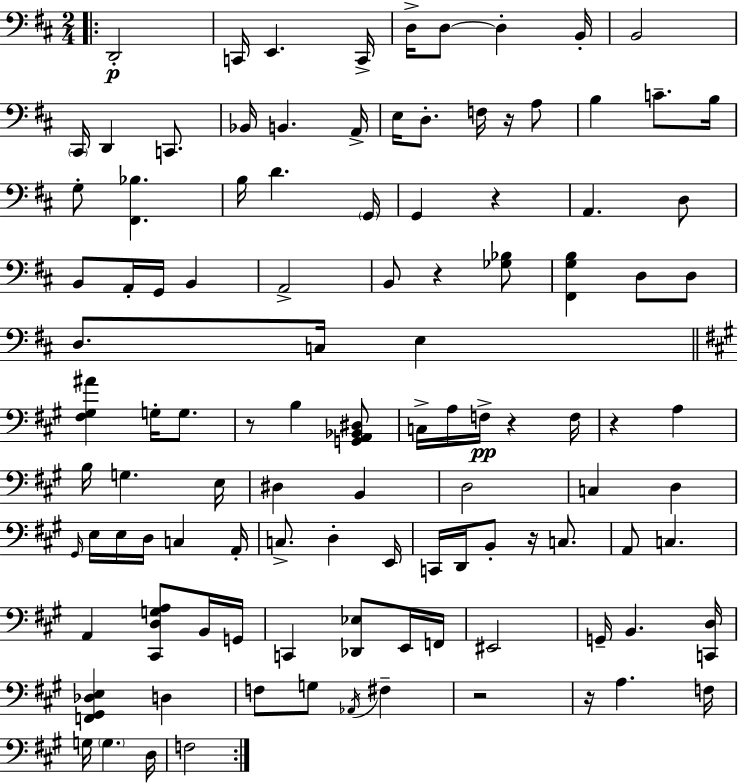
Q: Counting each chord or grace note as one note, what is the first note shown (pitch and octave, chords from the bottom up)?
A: D2